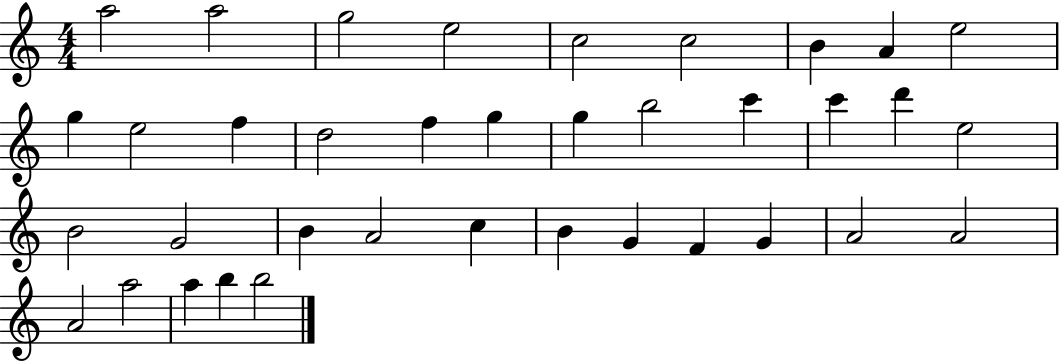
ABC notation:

X:1
T:
M:4/4
L:1/8
K:C
a4 a4 | g4 e4 | c4 c4 | B2 A2 e4 |
g2 e4 f2 | d4 f2 g2 | g2 b4 c'2 | c'2 d'2 e4 |
B4 G4 | B2 A4 c2 | B2 G2 F2 G2 | A4 A4 |
A4 a4 | a2 b2 b4 |]